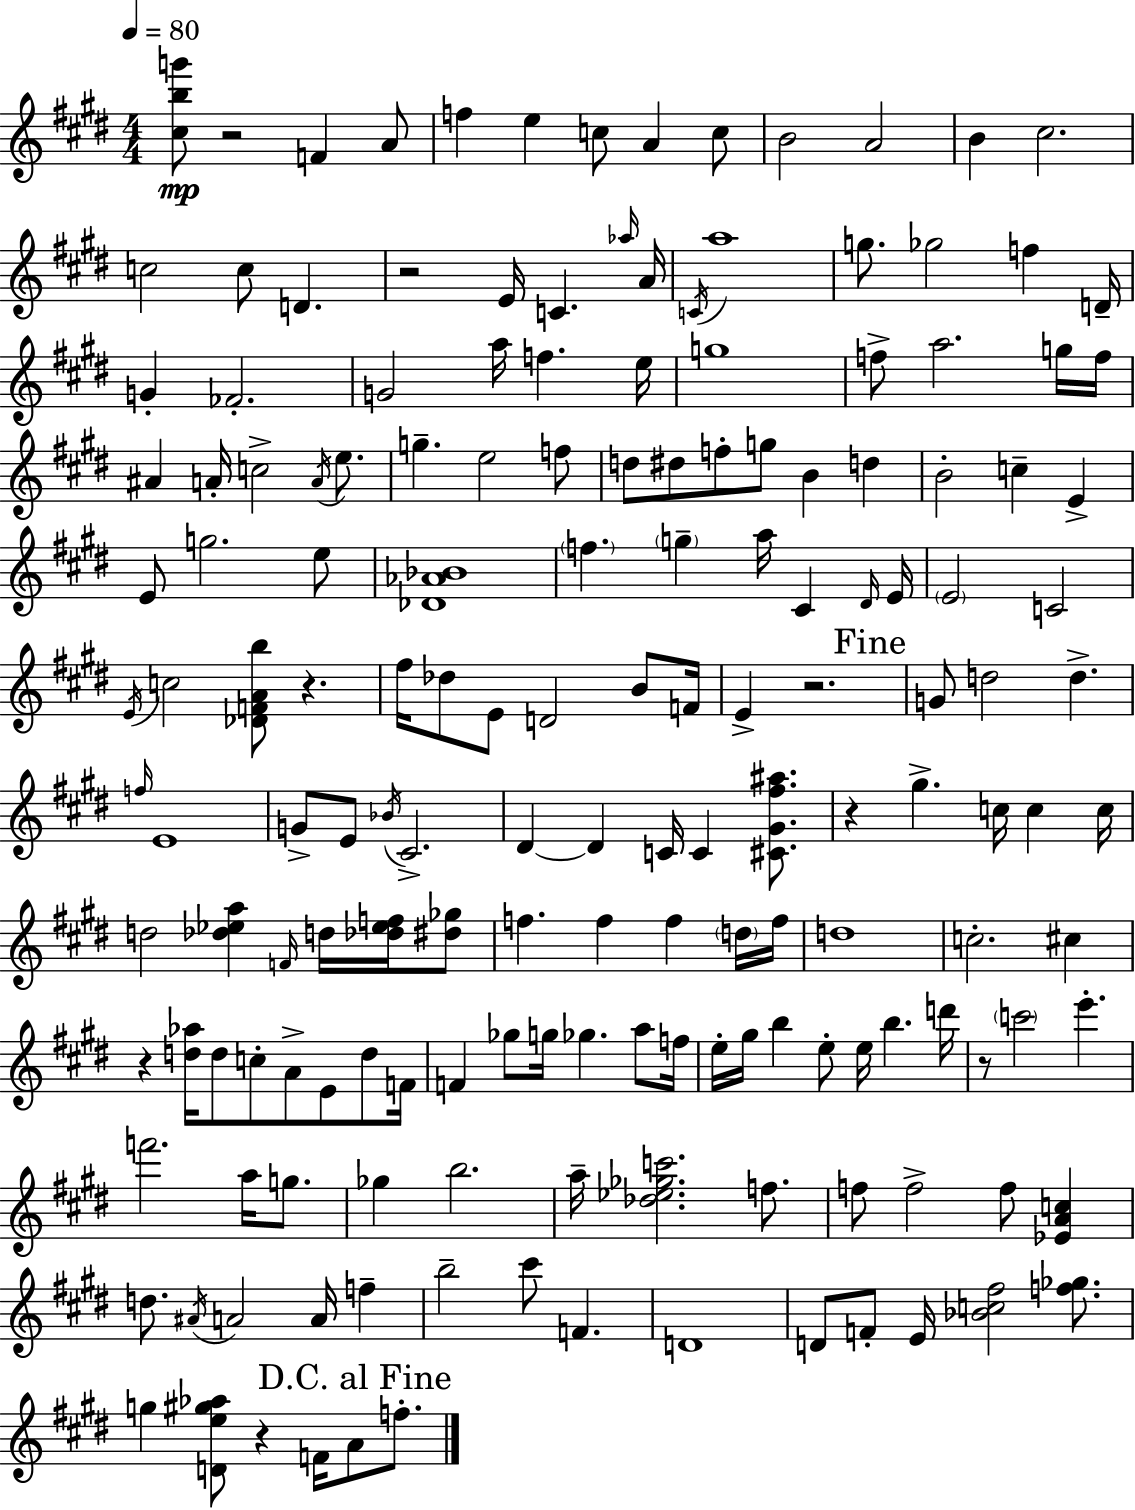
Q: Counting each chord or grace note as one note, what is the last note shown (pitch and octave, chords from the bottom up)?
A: F5